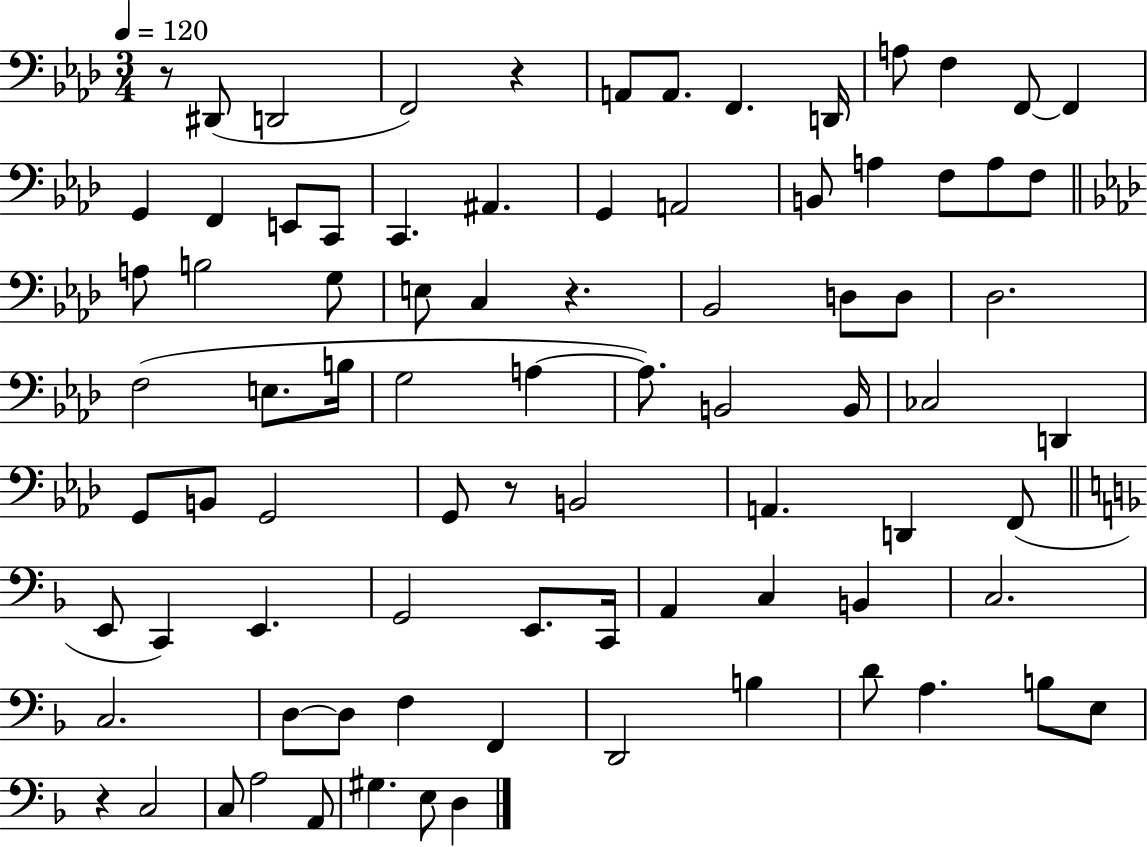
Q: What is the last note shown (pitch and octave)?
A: D3